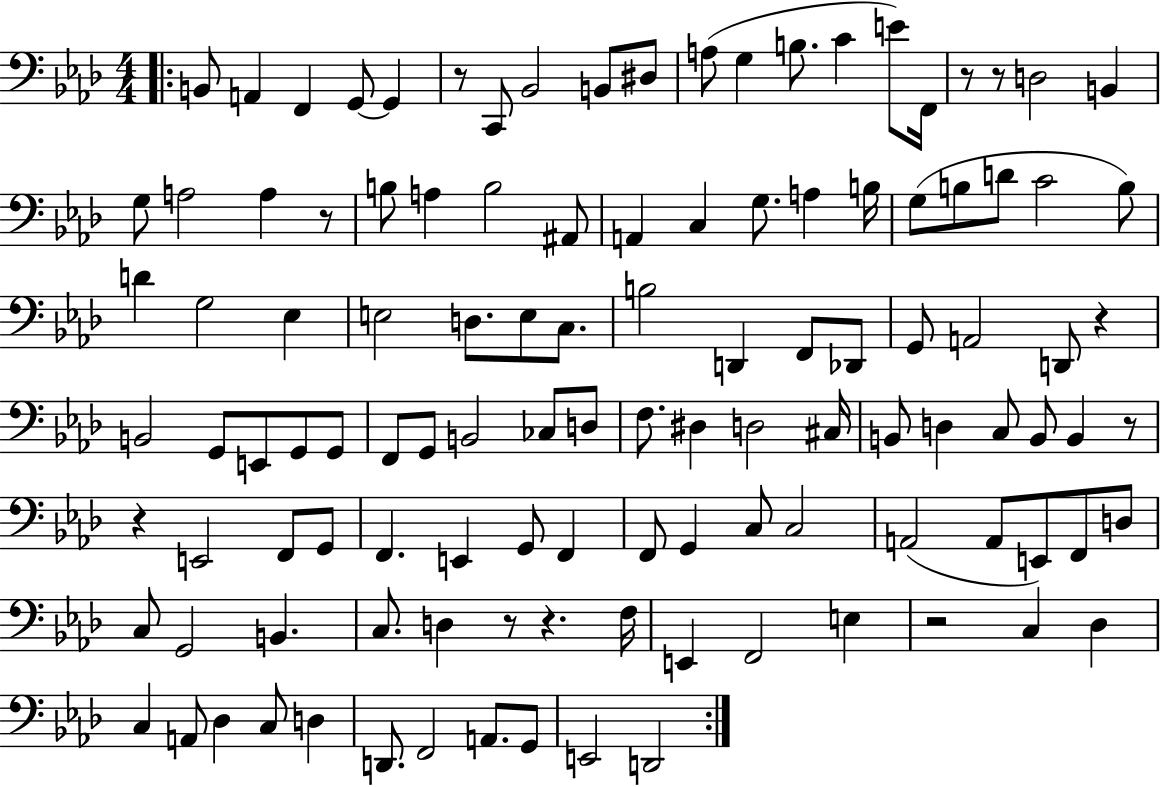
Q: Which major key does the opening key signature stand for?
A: Ab major